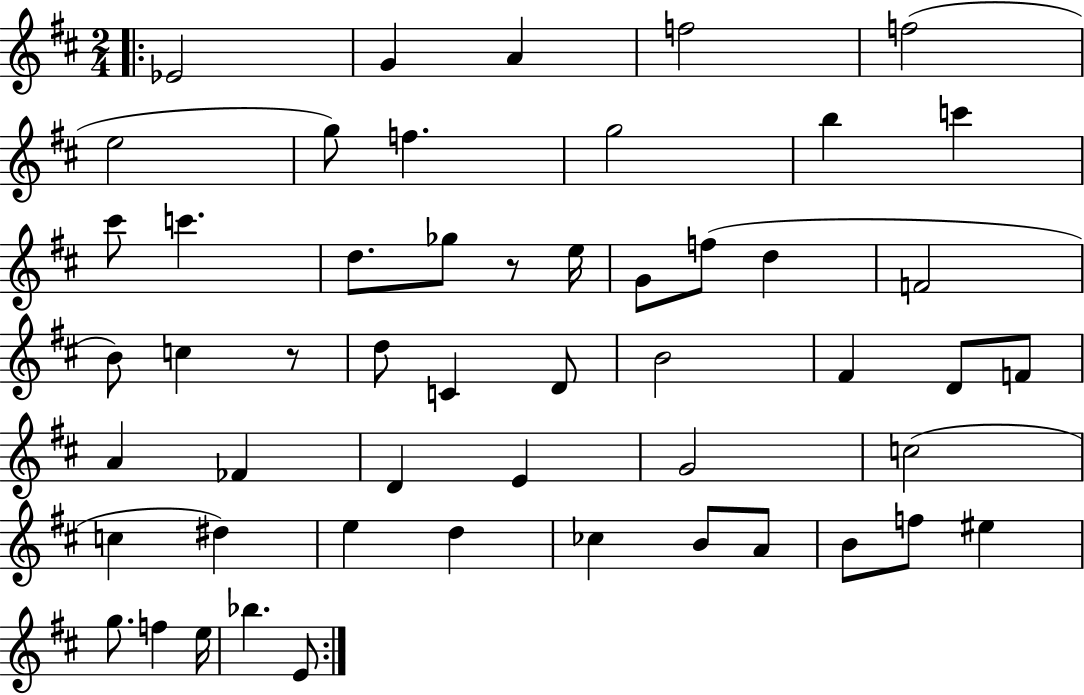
{
  \clef treble
  \numericTimeSignature
  \time 2/4
  \key d \major
  \repeat volta 2 { \bar ".|:" ees'2 | g'4 a'4 | f''2 | f''2( | \break e''2 | g''8) f''4. | g''2 | b''4 c'''4 | \break cis'''8 c'''4. | d''8. ges''8 r8 e''16 | g'8 f''8( d''4 | f'2 | \break b'8) c''4 r8 | d''8 c'4 d'8 | b'2 | fis'4 d'8 f'8 | \break a'4 fes'4 | d'4 e'4 | g'2 | c''2( | \break c''4 dis''4) | e''4 d''4 | ces''4 b'8 a'8 | b'8 f''8 eis''4 | \break g''8. f''4 e''16 | bes''4. e'8 | }
}